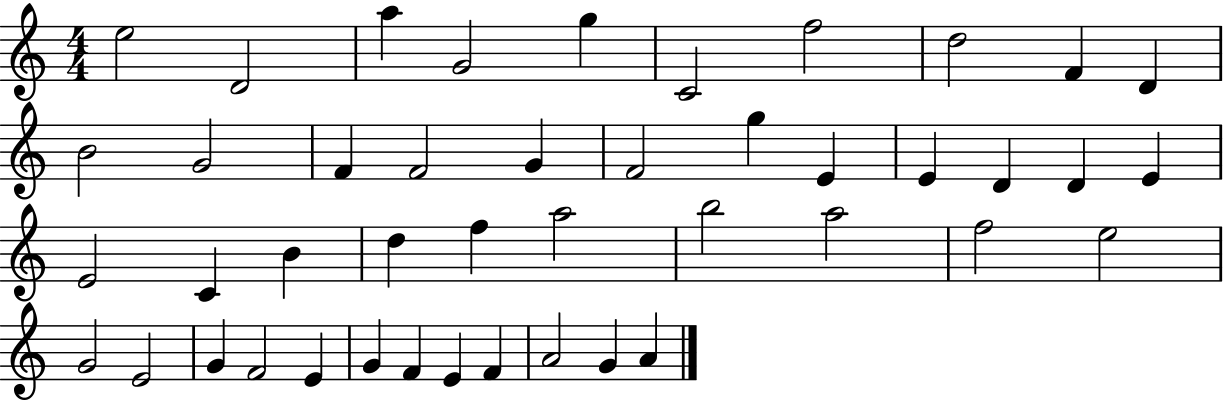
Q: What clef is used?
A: treble